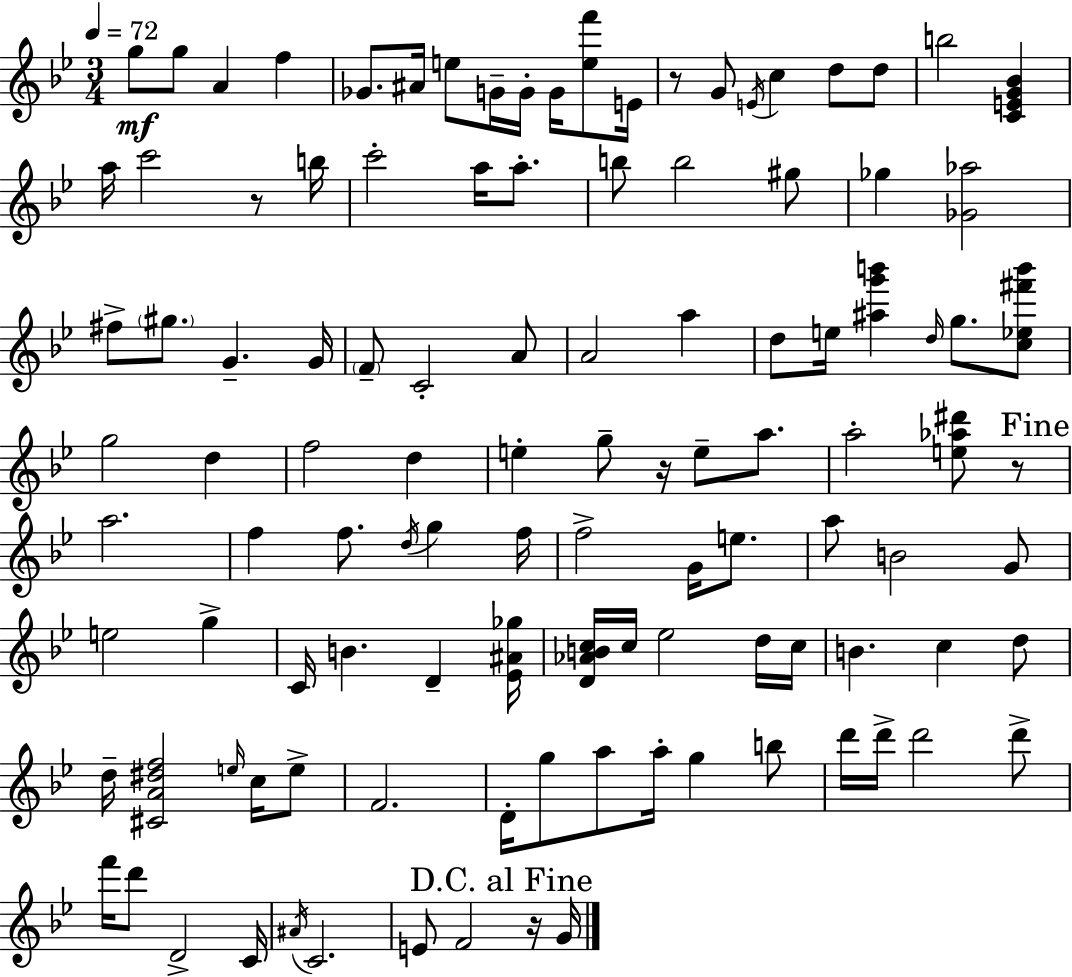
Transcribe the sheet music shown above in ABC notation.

X:1
T:
M:3/4
L:1/8
Q:1/4=72
K:Bb
!mf!g g A2 f2 | _G3/2 ^A/2 =e !tenuto!=G/2 .=G/2 =G/2 [=ef'] =E/2 | z G {/=E/2} c2 d d | =b4 [C=EG_B]2 |
a/2 c'4 z =b/2 | .c'4 a/2 .a3/2 | =b =b4 ^g | _g2 [_G_a]4 |
!accent!^f ^g3/2 !tenuto!=G3 =G/2 | !tenuto!F .C4 A | A4 a2 | d =e/2 [^ag'=b']2 {d/2} g3/2 [c_e^f'=b'] |
g4 d2 | f4 d2 | .=e2 !tenuto!g z/2 !tenuto!=e a3/2 | .a4 [=e_a^d'] z "^Fine"|
a6 | f2 f3/2 {/d/2} g2 f/2 | !accent!f4 G/2 =e3/2 | a =B4 G |
=e4 !accent!g2 | C/2 =B3 !tenuto!D2 [E^A_g]/2 | [D_A=Bc]/2 c/2 e4 d/2 c/2 | =B3 c2 d |
!tenuto!d/2 [^CA^df]4 {=e/2} =c/2 !accent!=e | F6 | .D/2 g a .a/2 g2 =b | d'/2 !accent!d'/2 d'4 !accent!d' |
f'/2 d' !accent!D4 C/2 | {/^A/2} C6 | =E F4 z/2 G/2 "^D.C. al Fine"|]